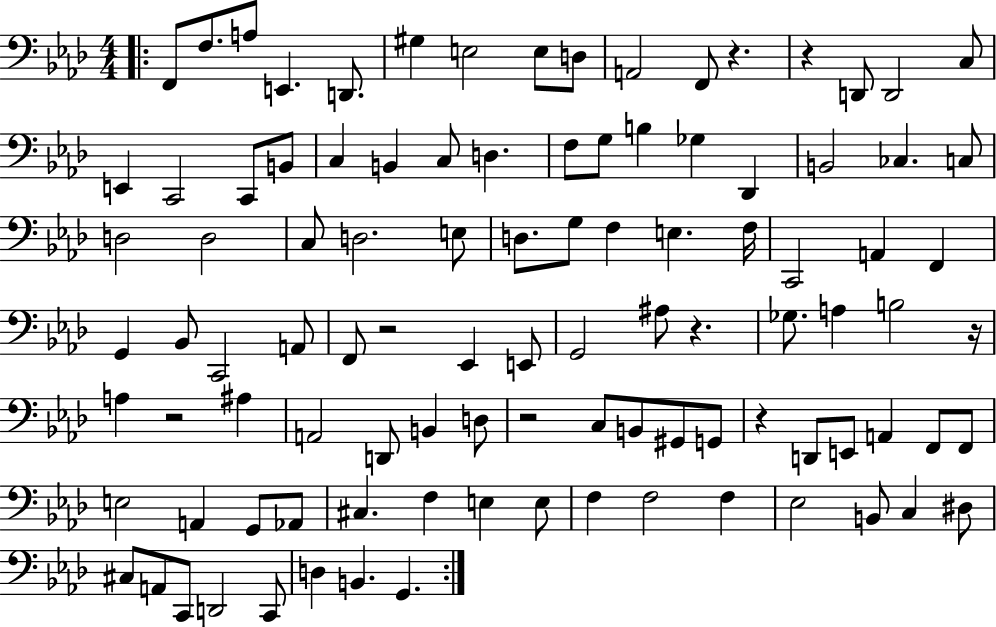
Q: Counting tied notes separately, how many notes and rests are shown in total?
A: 101